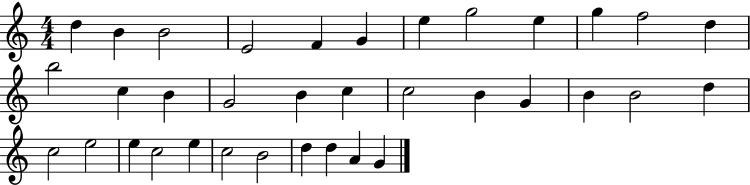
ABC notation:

X:1
T:
M:4/4
L:1/8
K:C
d2 B2 B4 | E4 F2 G2 | e2 g4 e2 | g2 f4 d2 |
b4 c2 B2 | G4 B2 c2 | c4 B2 G2 | B2 B4 d2 |
c4 e4 | e2 c4 e2 | c4 B4 | d2 d2 A2 G2 |]